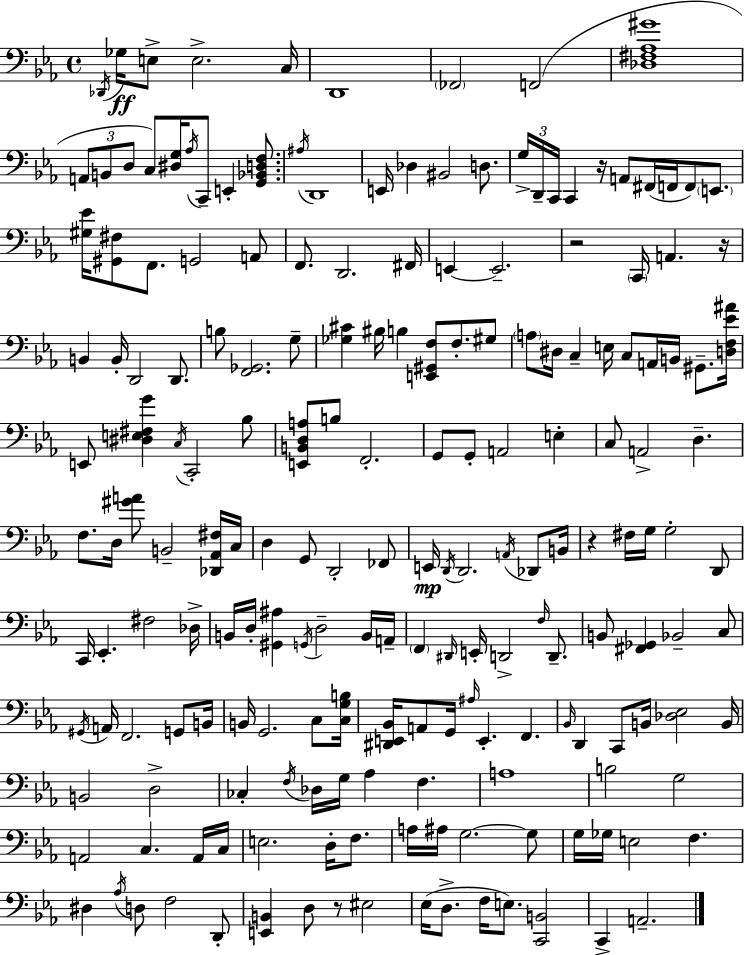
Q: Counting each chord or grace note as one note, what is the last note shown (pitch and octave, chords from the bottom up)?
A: A2